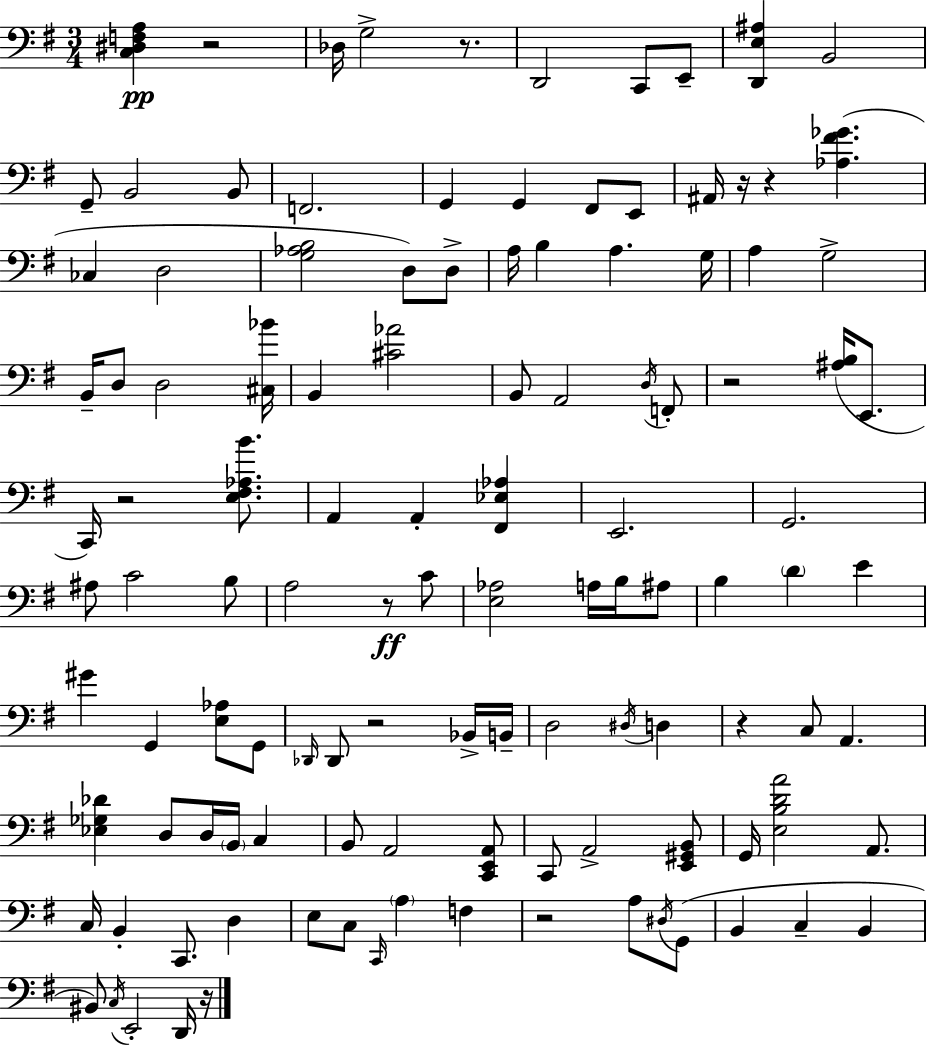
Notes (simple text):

[C3,D#3,F3,A3]/q R/h Db3/s G3/h R/e. D2/h C2/e E2/e [D2,E3,A#3]/q B2/h G2/e B2/h B2/e F2/h. G2/q G2/q F#2/e E2/e A#2/s R/s R/q [Ab3,F#4,Gb4]/q. Cb3/q D3/h [G3,Ab3,B3]/h D3/e D3/e A3/s B3/q A3/q. G3/s A3/q G3/h B2/s D3/e D3/h [C#3,Bb4]/s B2/q [C#4,Ab4]/h B2/e A2/h {D3/s} F2/e R/h [A#3,B3]/s E2/e. C2/s R/h [E3,F#3,Ab3,B4]/e. A2/q A2/q [F#2,Eb3,Ab3]/q E2/h. G2/h. A#3/e C4/h B3/e A3/h R/e C4/e [E3,Ab3]/h A3/s B3/s A#3/e B3/q D4/q E4/q G#4/q G2/q [E3,Ab3]/e G2/e {Db2/s} Db2/e R/h Bb2/s B2/s D3/h {D#3/s} D3/q R/q C3/e A2/q. [Eb3,Gb3,Db4]/q D3/e D3/s B2/s C3/q B2/e A2/h [C2,E2,A2]/e C2/e A2/h [E2,G#2,B2]/e G2/s [E3,B3,D4,A4]/h A2/e. C3/s B2/q C2/e. D3/q E3/e C3/e {C2/s} A3/q F3/q R/h A3/e {D#3/s} G2/e B2/q C3/q B2/q B#2/e {C3/s} E2/h D2/s R/s